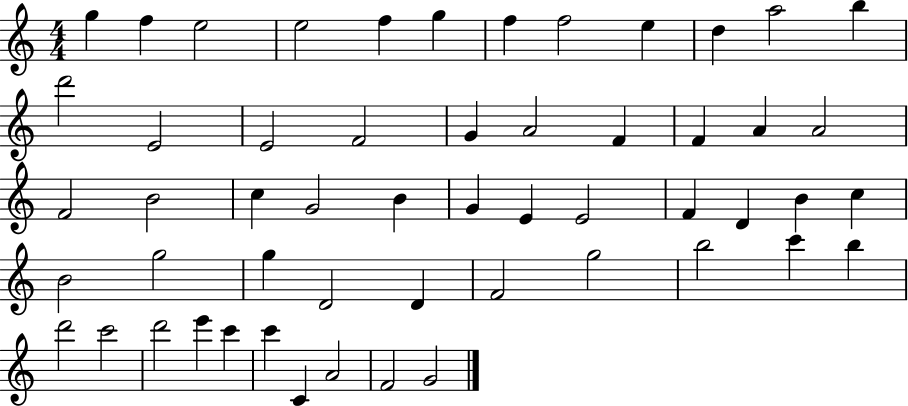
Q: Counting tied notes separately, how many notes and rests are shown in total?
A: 54